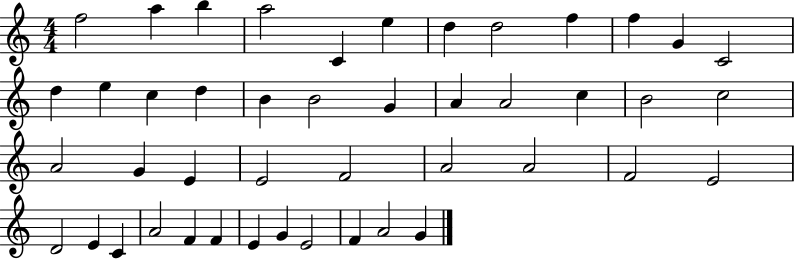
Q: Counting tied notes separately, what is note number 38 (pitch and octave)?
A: F4